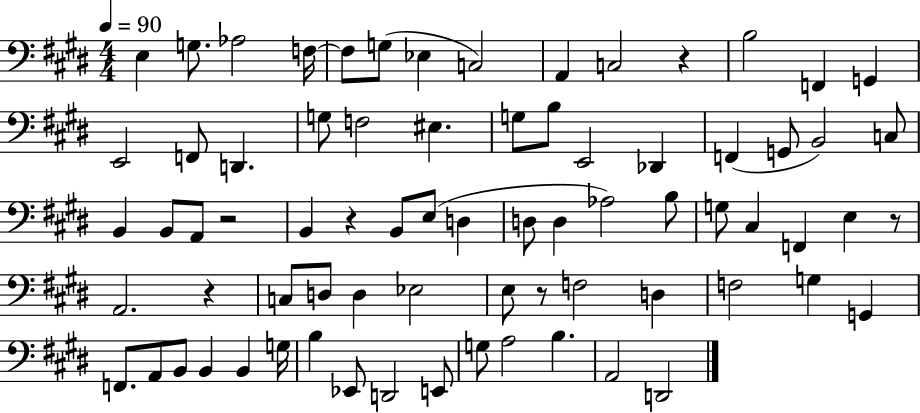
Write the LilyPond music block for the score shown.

{
  \clef bass
  \numericTimeSignature
  \time 4/4
  \key e \major
  \tempo 4 = 90
  e4 g8. aes2 f16~ | f8 g8( ees4 c2) | a,4 c2 r4 | b2 f,4 g,4 | \break e,2 f,8 d,4. | g8 f2 eis4. | g8 b8 e,2 des,4 | f,4( g,8 b,2) c8 | \break b,4 b,8 a,8 r2 | b,4 r4 b,8 e8( d4 | d8 d4 aes2) b8 | g8 cis4 f,4 e4 r8 | \break a,2. r4 | c8 d8 d4 ees2 | e8 r8 f2 d4 | f2 g4 g,4 | \break f,8. a,8 b,8 b,4 b,4 g16 | b4 ees,8 d,2 e,8 | g8 a2 b4. | a,2 d,2 | \break \bar "|."
}